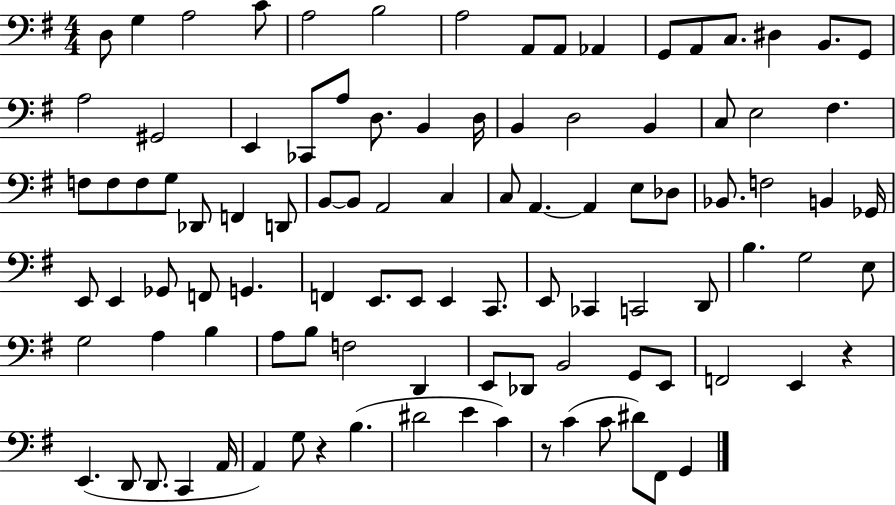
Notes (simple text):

D3/e G3/q A3/h C4/e A3/h B3/h A3/h A2/e A2/e Ab2/q G2/e A2/e C3/e. D#3/q B2/e. G2/e A3/h G#2/h E2/q Cb2/e A3/e D3/e. B2/q D3/s B2/q D3/h B2/q C3/e E3/h F#3/q. F3/e F3/e F3/e G3/e Db2/e F2/q D2/e B2/e B2/e A2/h C3/q C3/e A2/q. A2/q E3/e Db3/e Bb2/e. F3/h B2/q Gb2/s E2/e E2/q Gb2/e F2/e G2/q. F2/q E2/e. E2/e E2/q C2/e. E2/e Cb2/q C2/h D2/e B3/q. G3/h E3/e G3/h A3/q B3/q A3/e B3/e F3/h D2/q E2/e Db2/e B2/h G2/e E2/e F2/h E2/q R/q E2/q. D2/e D2/e. C2/q A2/s A2/q G3/e R/q B3/q. D#4/h E4/q C4/q R/e C4/q C4/e D#4/e F#2/e G2/q